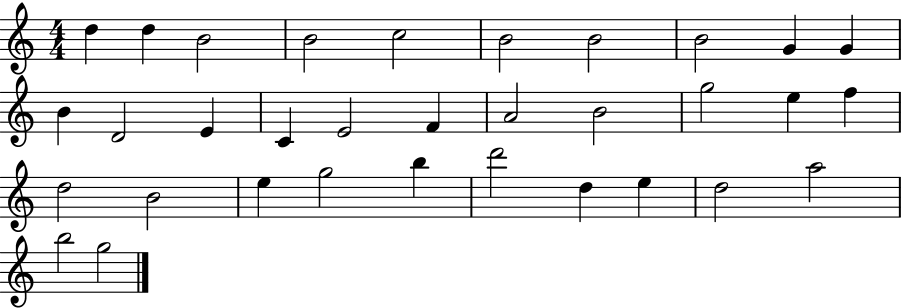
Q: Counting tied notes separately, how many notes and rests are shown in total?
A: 33